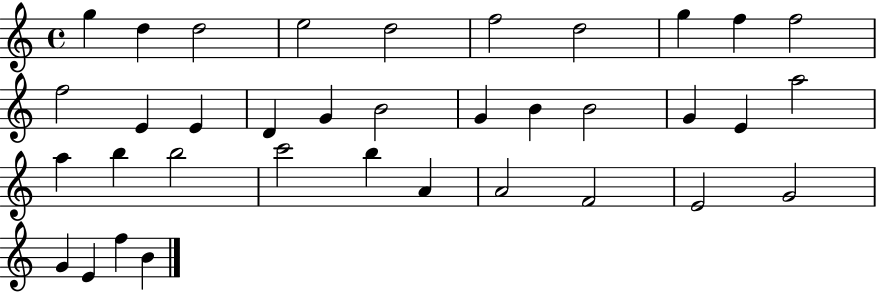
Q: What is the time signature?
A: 4/4